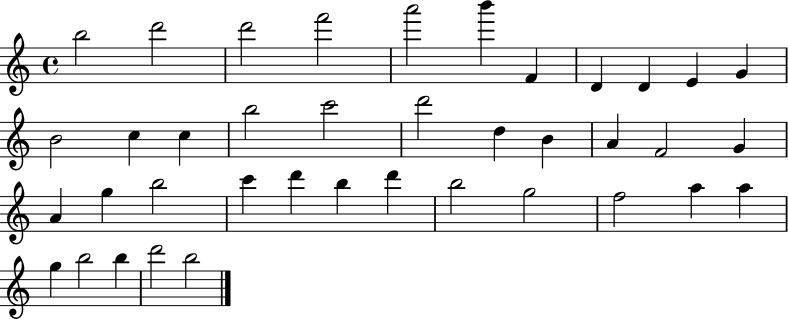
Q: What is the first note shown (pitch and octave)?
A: B5